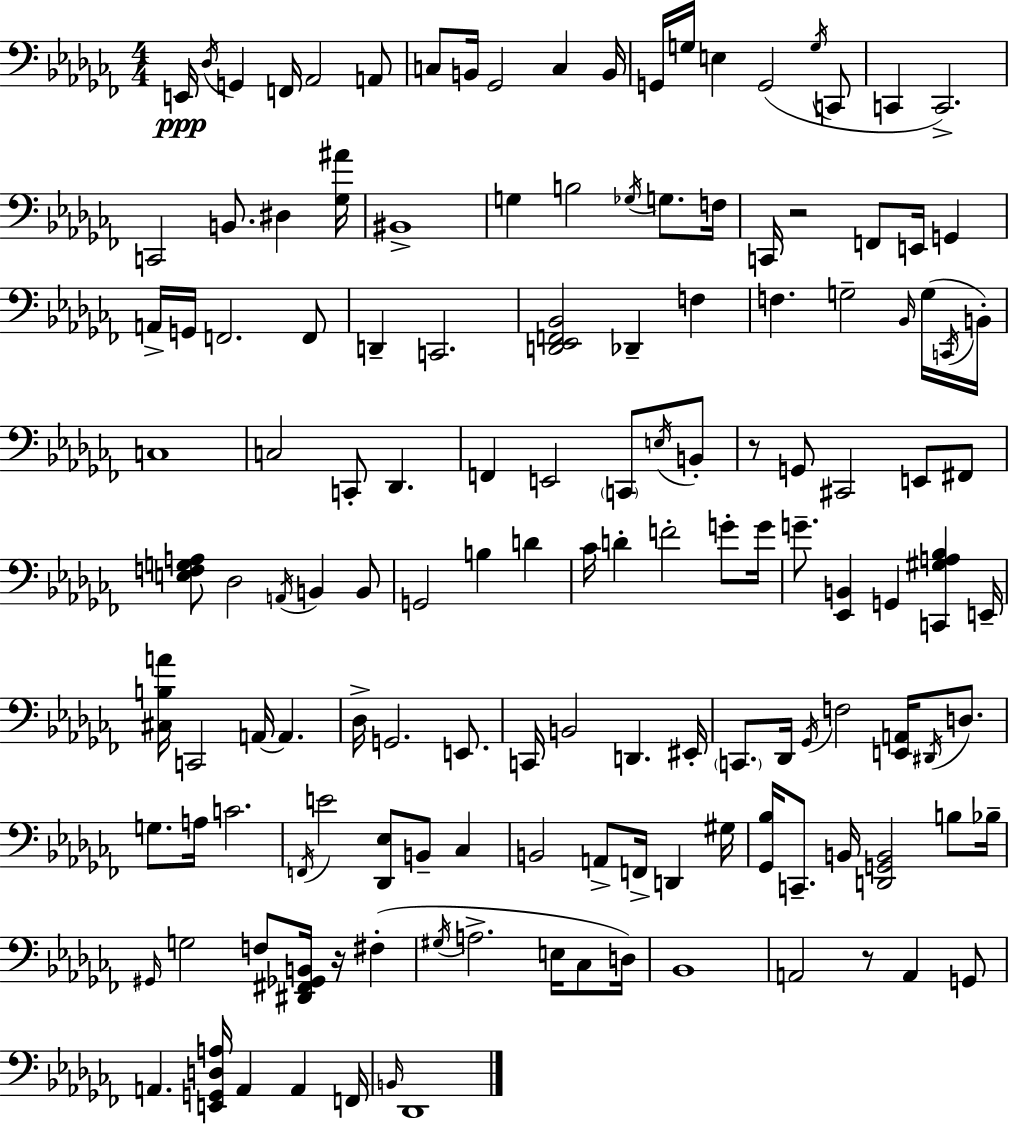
{
  \clef bass
  \numericTimeSignature
  \time 4/4
  \key aes \minor
  e,16\ppp \acciaccatura { des16 } g,4 f,16 aes,2 a,8 | c8 b,16 ges,2 c4 b,16 | g,16 g16 e4 g,2( \acciaccatura { g16 } c,8 | c,4 c,2.->) | \break c,2 b,8. dis4 <ges ais'>16 | bis,1-> | g4 b2 \acciaccatura { ges16 } g8. f16 | c,16 r2 f,8 e,16 g,4 | \break a,16-> g,16 f,2. f,8 | d,4-- c,2. | <d, ees, f, bes,>2 des,4-- f4 | f4. g2-- \grace { bes,16 }( g16 \acciaccatura { c,16 } b,16-.) | \break c1 | c2 c,8-. des,4. | f,4 e,2 \parenthesize c,8 \acciaccatura { e16 } b,8-. | r8 g,8 cis,2 e,8 fis,8 | \break <e f g a>8 des2 \acciaccatura { a,16 } b,4 b,8 | g,2 b4 d'4 | ces'16 d'4-. f'2-. g'8-. g'16 | g'8.-- <ees, b,>4 g,4 <c, gis a bes>4 e,16-- | \break <cis b a'>16 c,2 a,16~ a,4. | des16-> g,2. e,8. | c,16 b,2 d,4. eis,16-. | \parenthesize c,8. des,16 \acciaccatura { ges,16 } f2 <e, a,>16 \acciaccatura { dis,16 } d8. | \break g8. a16 c'2. | \acciaccatura { f,16 } e'2 <des, ees>8 b,8-- ces4 | b,2 a,8-> f,16-> d,4 gis16 | <ges, bes>16 c,8.-- b,16 <d, g, b,>2 b8 bes16-- | \break \grace { gis,16 } g2 f8 <dis, fis, ges, b,>16 r16 fis4-.( | \acciaccatura { gis16 } a2.-> e16 ces8 d16) | bes,1 | a,2 r8 a,4 g,8 | \break a,4. <e, g, d a>16 a,4 a,4 f,16 | \grace { b,16 } des,1 | \bar "|."
}